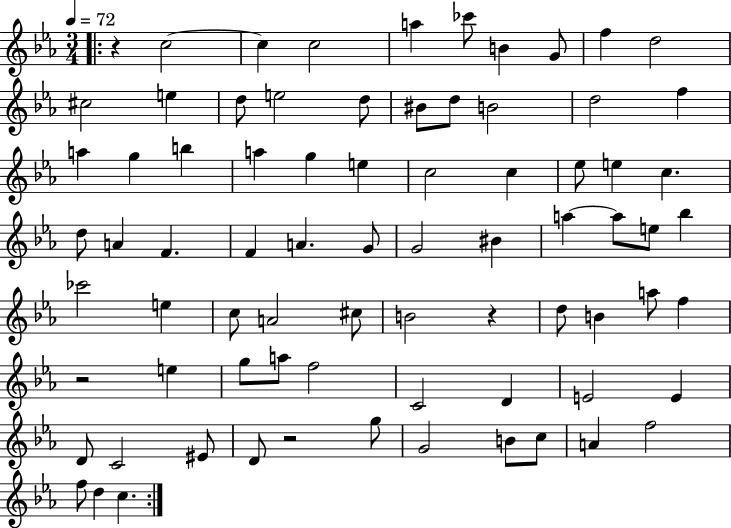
{
  \clef treble
  \numericTimeSignature
  \time 3/4
  \key ees \major
  \tempo 4 = 72
  \repeat volta 2 { \bar ".|:" r4 c''2~ | c''4 c''2 | a''4 ces'''8 b'4 g'8 | f''4 d''2 | \break cis''2 e''4 | d''8 e''2 d''8 | bis'8 d''8 b'2 | d''2 f''4 | \break a''4 g''4 b''4 | a''4 g''4 e''4 | c''2 c''4 | ees''8 e''4 c''4. | \break d''8 a'4 f'4. | f'4 a'4. g'8 | g'2 bis'4 | a''4~ a''8 e''8 bes''4 | \break ces'''2 e''4 | c''8 a'2 cis''8 | b'2 r4 | d''8 b'4 a''8 f''4 | \break r2 e''4 | g''8 a''8 f''2 | c'2 d'4 | e'2 e'4 | \break d'8 c'2 eis'8 | d'8 r2 g''8 | g'2 b'8 c''8 | a'4 f''2 | \break f''8 d''4 c''4. | }
}